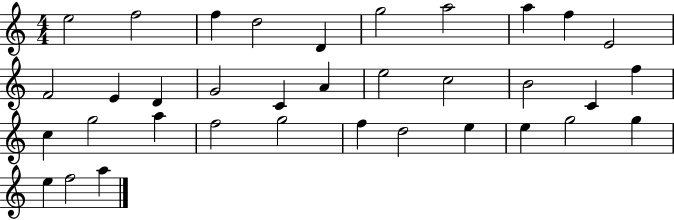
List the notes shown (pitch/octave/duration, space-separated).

E5/h F5/h F5/q D5/h D4/q G5/h A5/h A5/q F5/q E4/h F4/h E4/q D4/q G4/h C4/q A4/q E5/h C5/h B4/h C4/q F5/q C5/q G5/h A5/q F5/h G5/h F5/q D5/h E5/q E5/q G5/h G5/q E5/q F5/h A5/q